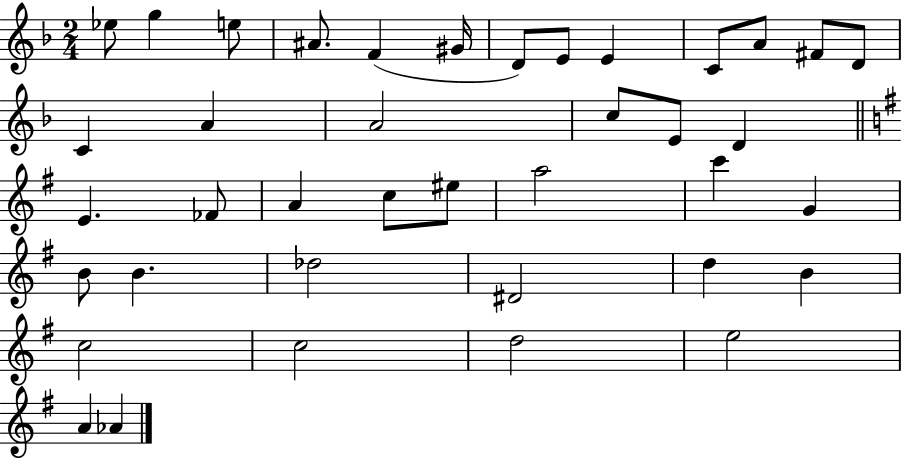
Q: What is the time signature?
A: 2/4